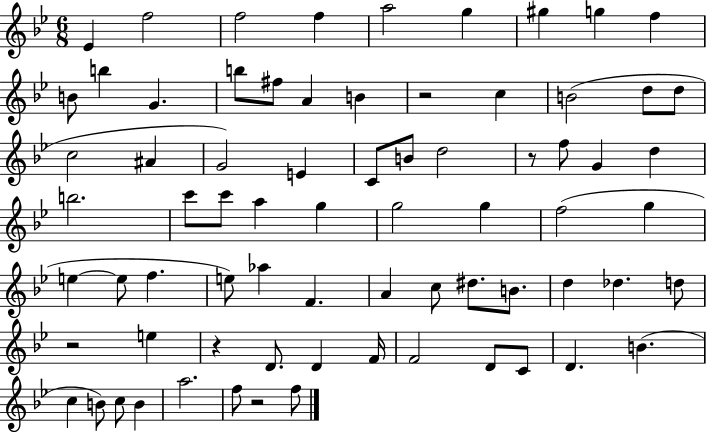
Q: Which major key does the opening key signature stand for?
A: Bb major